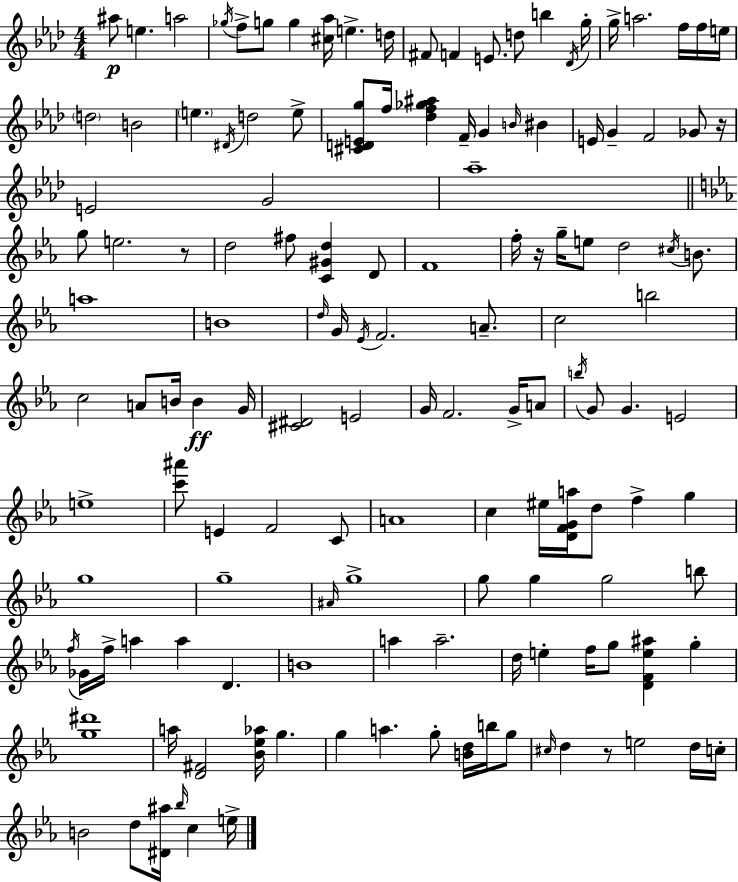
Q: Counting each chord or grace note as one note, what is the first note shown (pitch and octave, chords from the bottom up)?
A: A#5